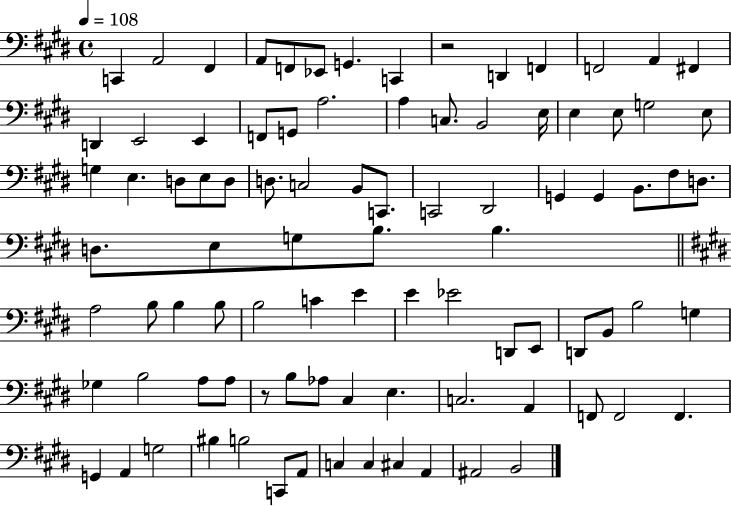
C2/q A2/h F#2/q A2/e F2/e Eb2/e G2/q. C2/q R/h D2/q F2/q F2/h A2/q F#2/q D2/q E2/h E2/q F2/e G2/e A3/h. A3/q C3/e. B2/h E3/s E3/q E3/e G3/h E3/e G3/q E3/q. D3/e E3/e D3/e D3/e. C3/h B2/e C2/e. C2/h D#2/h G2/q G2/q B2/e. F#3/e D3/e. D3/e. E3/e G3/e B3/e. B3/q. A3/h B3/e B3/q B3/e B3/h C4/q E4/q E4/q Eb4/h D2/e E2/e D2/e B2/e B3/h G3/q Gb3/q B3/h A3/e A3/e R/e B3/e Ab3/e C#3/q E3/q. C3/h. A2/q F2/e F2/h F2/q. G2/q A2/q G3/h B#3/q B3/h C2/e A2/e C3/q C3/q C#3/q A2/q A#2/h B2/h